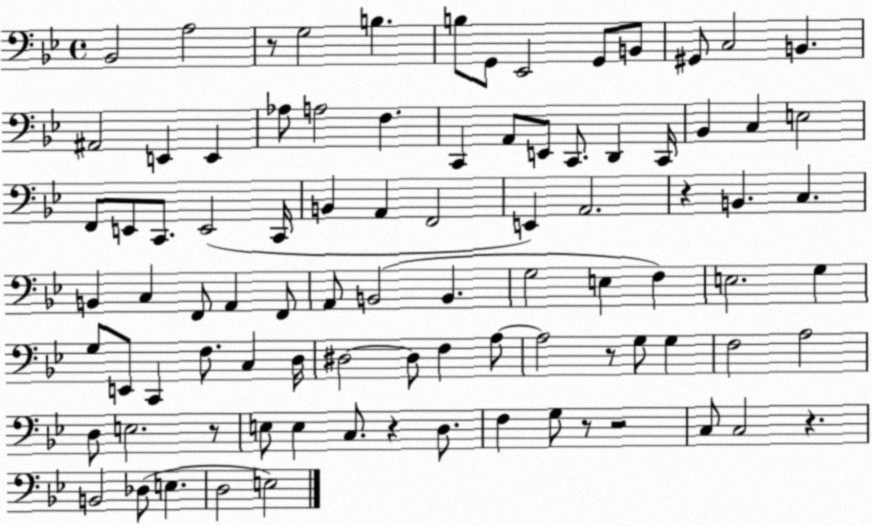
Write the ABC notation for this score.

X:1
T:
M:C
L:1/8
K:Bb clef=bass
B,,4 A,4 | z G,4 =B,3 | =B, G,, E,,4 G,, =B,, | ^G,, C,4 =B,,3 |
^A,,4 =E,,2 =E,,2 | _A, =A,4 F,3 | C,,2 A,, =E,, C,,3/2 D,,2 C,,/2 | B,,2 C,2 =E,4 |
F,, =E,, C,,3/2 (=E,,4 C,,/2 | =B,,2 A,,2 F,,4 | =E,,2) A,,6 | z2 =B,,3 C,3 |
=B,,2 C,2 F,, A,,2 F,, | A,, (=B,,4 =B,,3 | G,4 =E,2 F,2) | =E,6 G,2 |
G, =E,, C,,2 F,3/2 C,2 D,/2 | ^D,4- ^D, F,2 A,- | A,4 z G, G,2 | F,4 A,4 |
D, =E,6 z | =E, =E,2 C,3/2 z2 D,3/2 | F,2 G, z z4 | C, C,4 z3 |
=B,,4 (_D, =E,3 | D,4 =E,4) |]